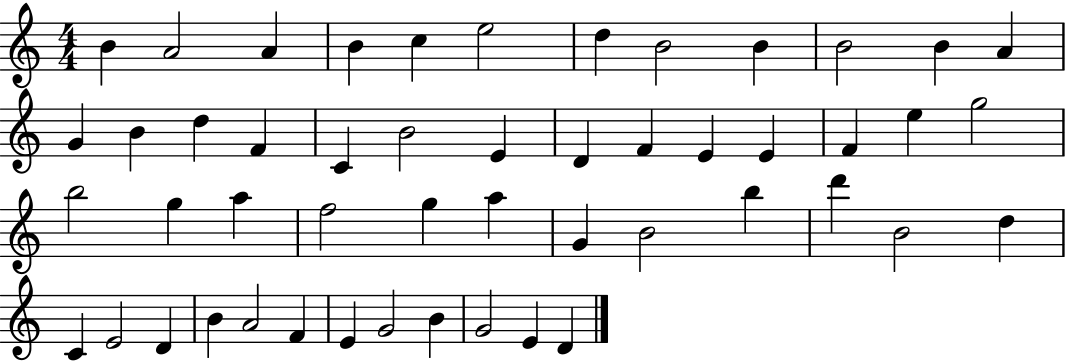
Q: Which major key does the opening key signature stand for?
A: C major